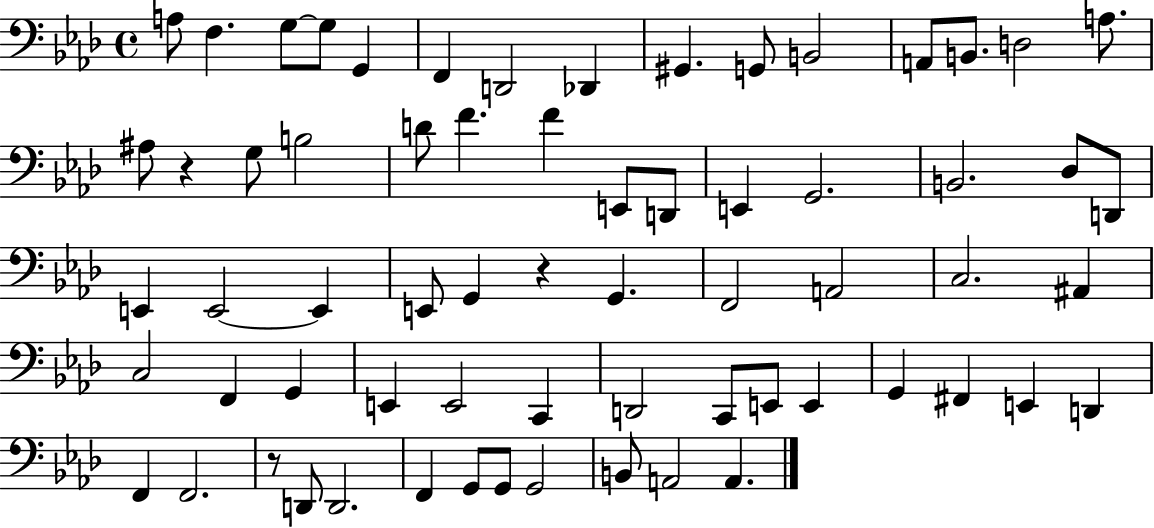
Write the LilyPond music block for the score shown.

{
  \clef bass
  \time 4/4
  \defaultTimeSignature
  \key aes \major
  a8 f4. g8~ g8 g,4 | f,4 d,2 des,4 | gis,4. g,8 b,2 | a,8 b,8. d2 a8. | \break ais8 r4 g8 b2 | d'8 f'4. f'4 e,8 d,8 | e,4 g,2. | b,2. des8 d,8 | \break e,4 e,2~ e,4 | e,8 g,4 r4 g,4. | f,2 a,2 | c2. ais,4 | \break c2 f,4 g,4 | e,4 e,2 c,4 | d,2 c,8 e,8 e,4 | g,4 fis,4 e,4 d,4 | \break f,4 f,2. | r8 d,8 d,2. | f,4 g,8 g,8 g,2 | b,8 a,2 a,4. | \break \bar "|."
}